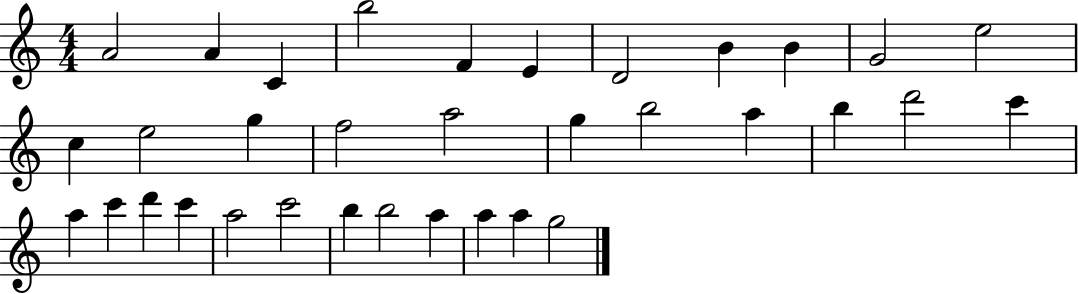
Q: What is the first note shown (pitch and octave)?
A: A4